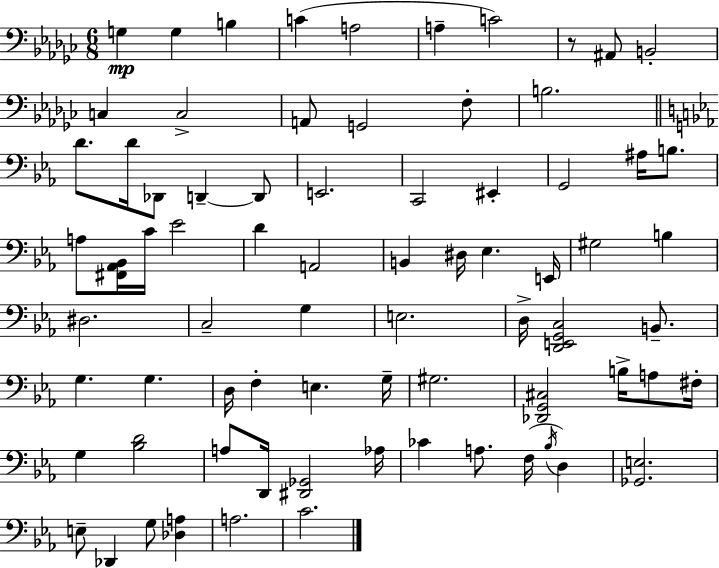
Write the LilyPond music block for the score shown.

{
  \clef bass
  \numericTimeSignature
  \time 6/8
  \key ees \minor
  g4\mp g4 b4 | c'4( a2 | a4-- c'2) | r8 ais,8 b,2-. | \break c4 c2-> | a,8 g,2 f8-. | b2. | \bar "||" \break \key ees \major d'8. d'16 des,8 d,4--~ d,8 | e,2. | c,2 eis,4-. | g,2 ais16 b8. | \break a8 <fis, aes, bes,>16 c'16 ees'2 | d'4 a,2 | b,4 dis16 ees4. e,16 | gis2 b4 | \break dis2. | c2-- g4 | e2. | d16-> <d, e, g, c>2 b,8.-- | \break g4. g4. | d16 f4-. e4. g16-- | gis2. | <des, g, cis>2 b16-> a8 fis16-. | \break g4 <bes d'>2 | a8 d,16 <dis, ges,>2 aes16 | ces'4 a8. f16( \acciaccatura { bes16 } d4) | <ges, e>2. | \break e8-- des,4 g8 <des a>4 | a2. | c'2. | \bar "|."
}